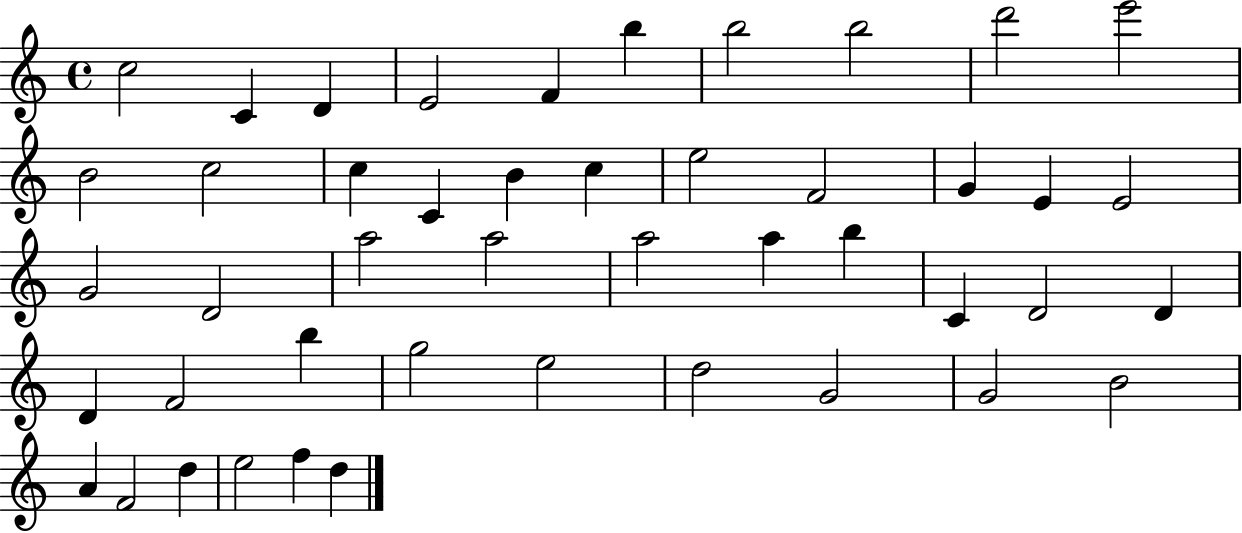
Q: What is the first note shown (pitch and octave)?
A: C5